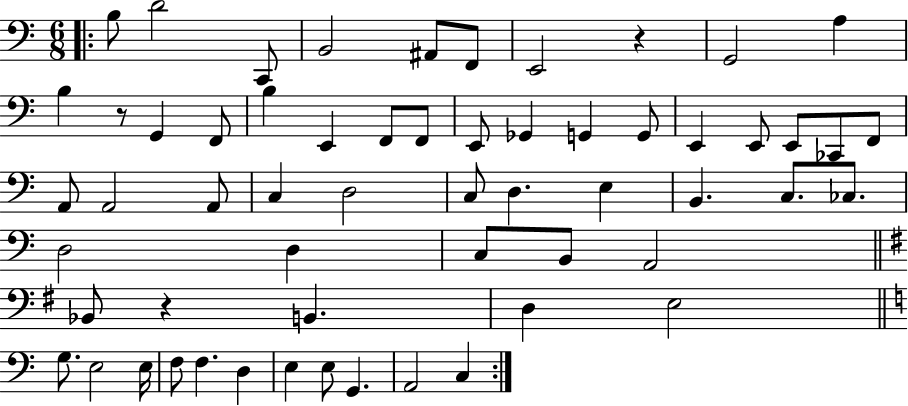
{
  \clef bass
  \numericTimeSignature
  \time 6/8
  \key c \major
  \repeat volta 2 { \bar ".|:" b8 d'2 c,8 | b,2 ais,8 f,8 | e,2 r4 | g,2 a4 | \break b4 r8 g,4 f,8 | b4 e,4 f,8 f,8 | e,8 ges,4 g,4 g,8 | e,4 e,8 e,8 ces,8 f,8 | \break a,8 a,2 a,8 | c4 d2 | c8 d4. e4 | b,4. c8. ces8. | \break d2 d4 | c8 b,8 a,2 | \bar "||" \break \key e \minor bes,8 r4 b,4. | d4 e2 | \bar "||" \break \key c \major g8. e2 e16 | f8 f4. d4 | e4 e8 g,4. | a,2 c4 | \break }
}